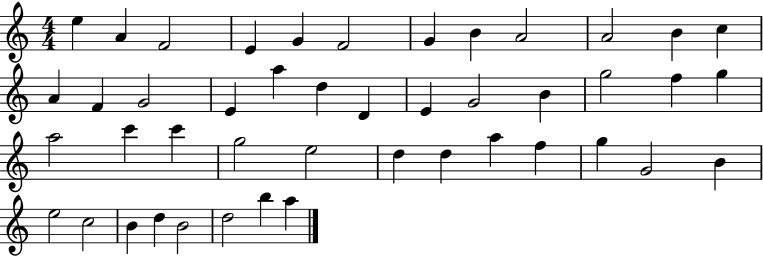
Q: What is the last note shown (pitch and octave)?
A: A5